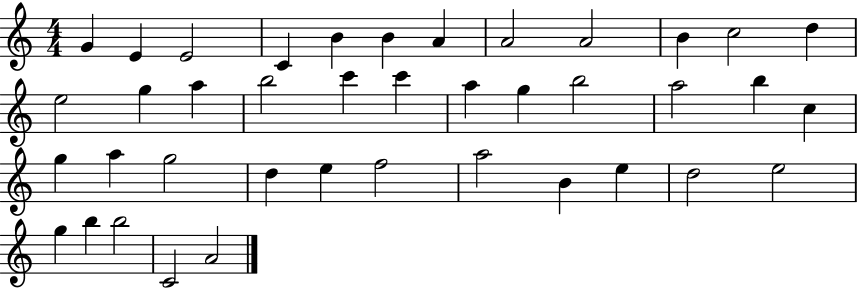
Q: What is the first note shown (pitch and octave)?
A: G4